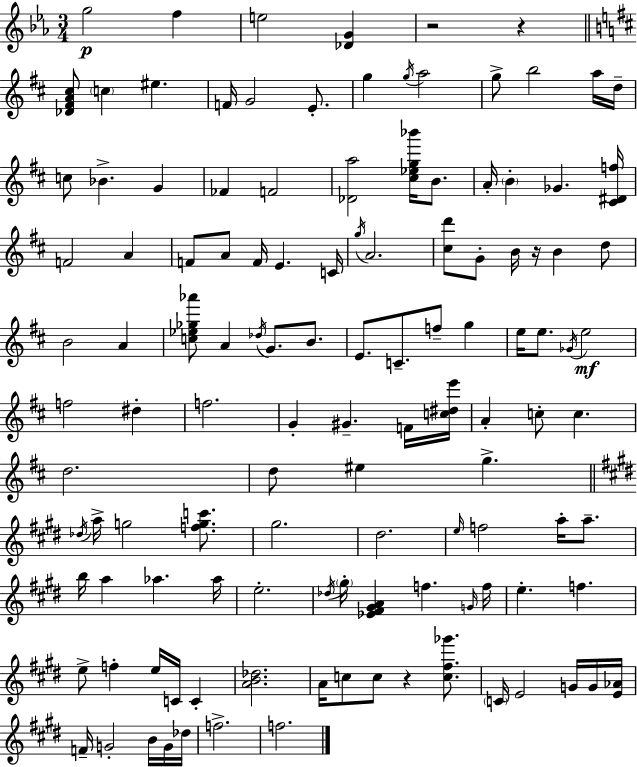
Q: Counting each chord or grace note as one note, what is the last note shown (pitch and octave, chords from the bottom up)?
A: F5